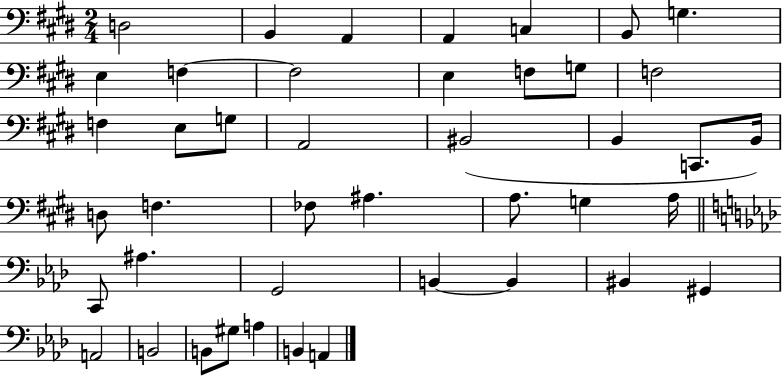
D3/h B2/q A2/q A2/q C3/q B2/e G3/q. E3/q F3/q F3/h E3/q F3/e G3/e F3/h F3/q E3/e G3/e A2/h B#2/h B2/q C2/e. B2/s D3/e F3/q. Fb3/e A#3/q. A3/e. G3/q A3/s C2/e A#3/q. G2/h B2/q B2/q B#2/q G#2/q A2/h B2/h B2/e G#3/e A3/q B2/q A2/q